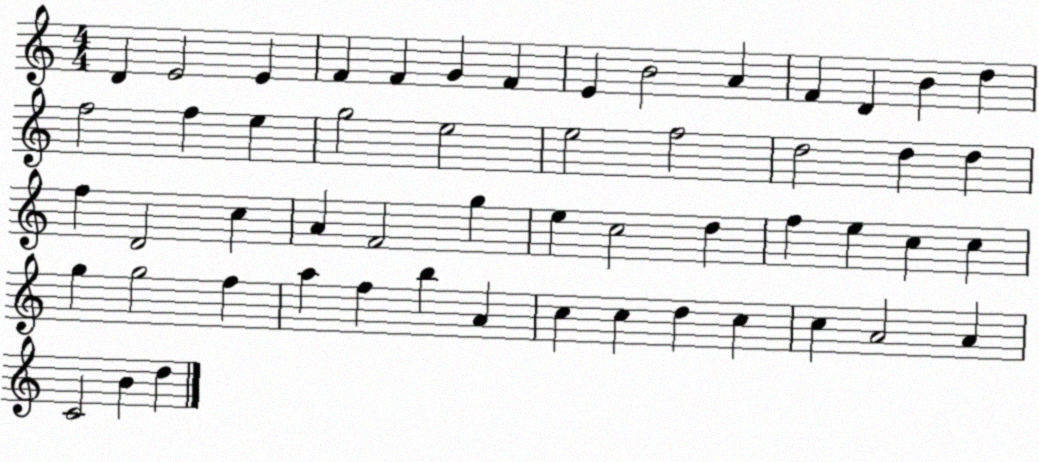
X:1
T:
M:4/4
L:1/8
K:C
D2 E4 E2 | F2 F2 G2 F2 | E2 B4 A2 | F2 D2 B2 d2 |
f4 f2 e2 | g4 e4 | e4 f4 | d4 d2 d2 |
f2 D4 c2 | A2 F4 g2 | e2 c4 d2 | f2 e2 c2 c2 |
g2 g4 f2 | a2 f2 b2 A2 | c2 c2 d2 c2 | c2 A4 A2 |
C4 B2 d2 |]